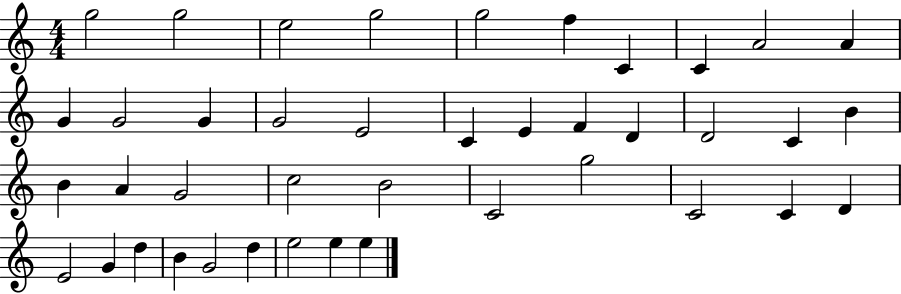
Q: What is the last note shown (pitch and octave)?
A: E5